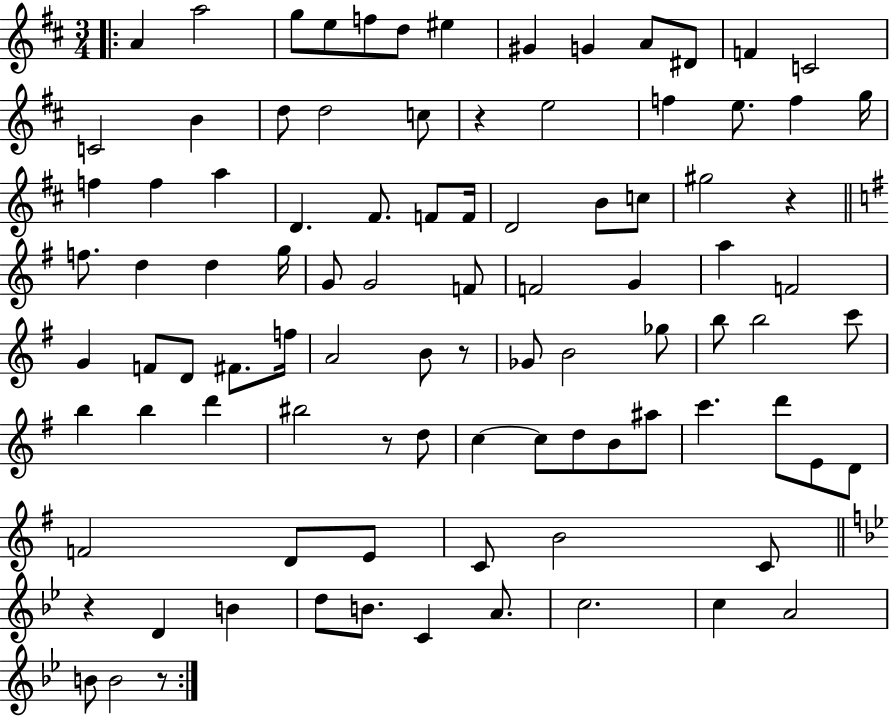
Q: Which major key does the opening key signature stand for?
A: D major